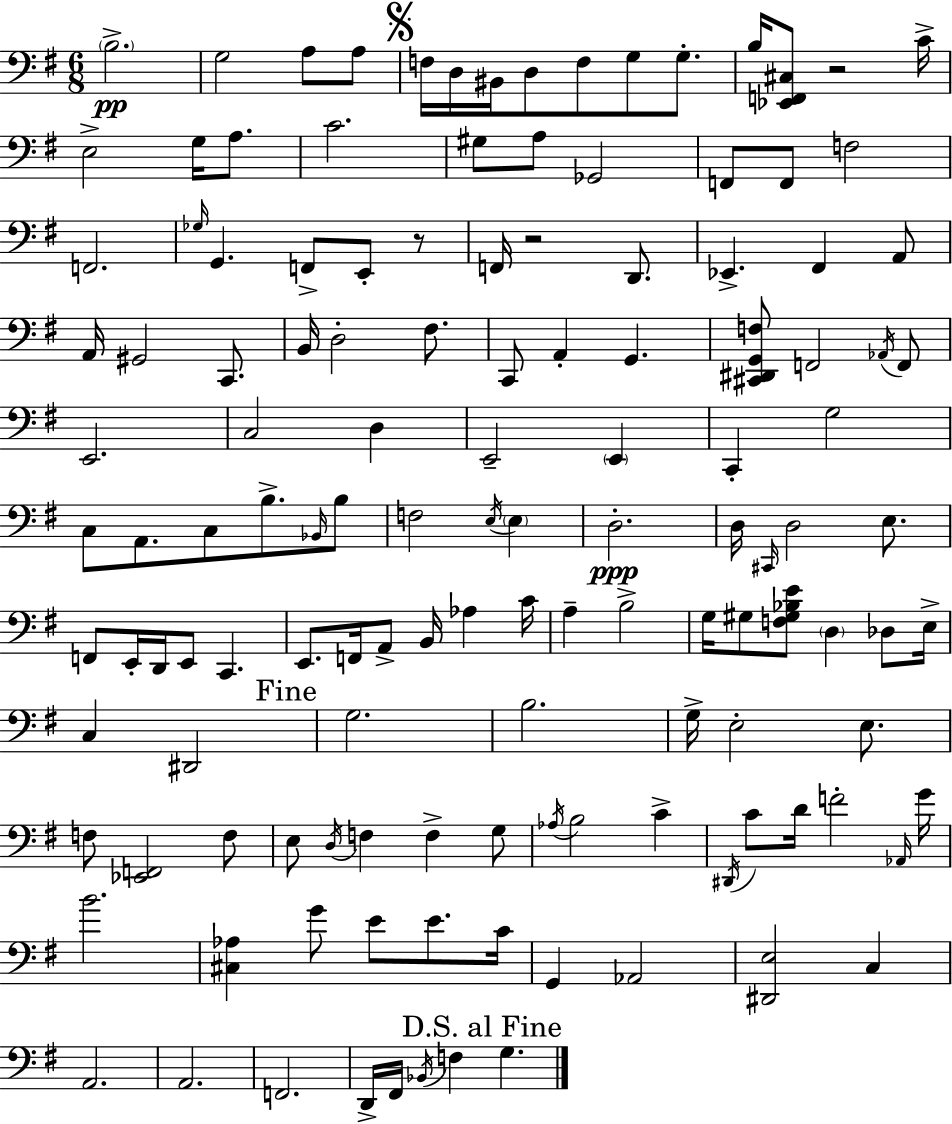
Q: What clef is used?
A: bass